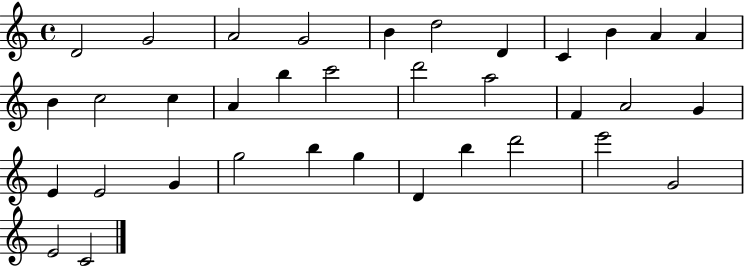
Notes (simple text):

D4/h G4/h A4/h G4/h B4/q D5/h D4/q C4/q B4/q A4/q A4/q B4/q C5/h C5/q A4/q B5/q C6/h D6/h A5/h F4/q A4/h G4/q E4/q E4/h G4/q G5/h B5/q G5/q D4/q B5/q D6/h E6/h G4/h E4/h C4/h